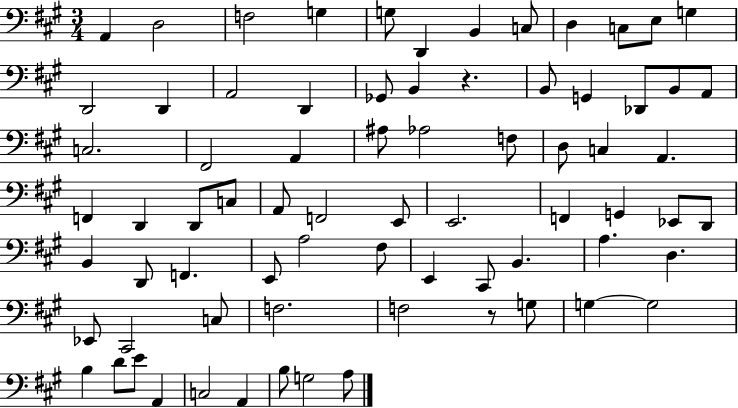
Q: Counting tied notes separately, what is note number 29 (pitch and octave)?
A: F3